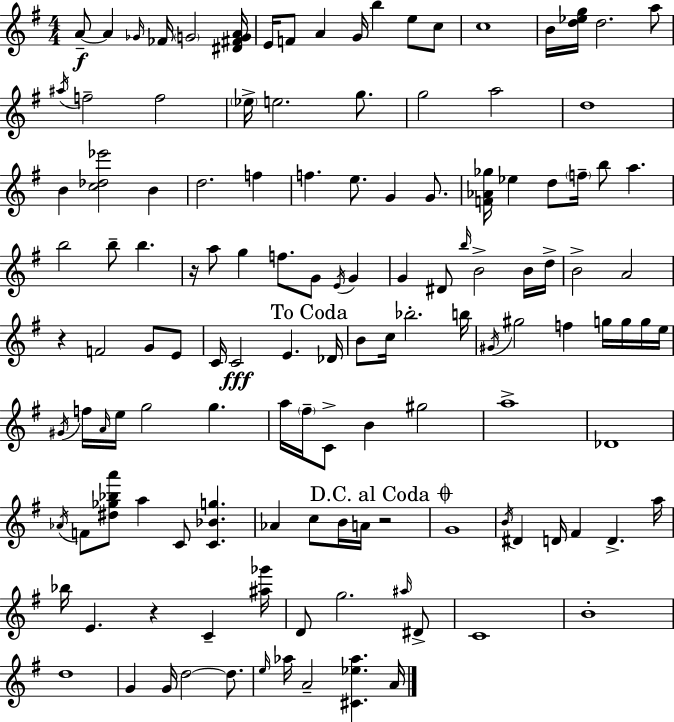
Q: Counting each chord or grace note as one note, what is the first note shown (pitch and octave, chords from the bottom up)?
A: A4